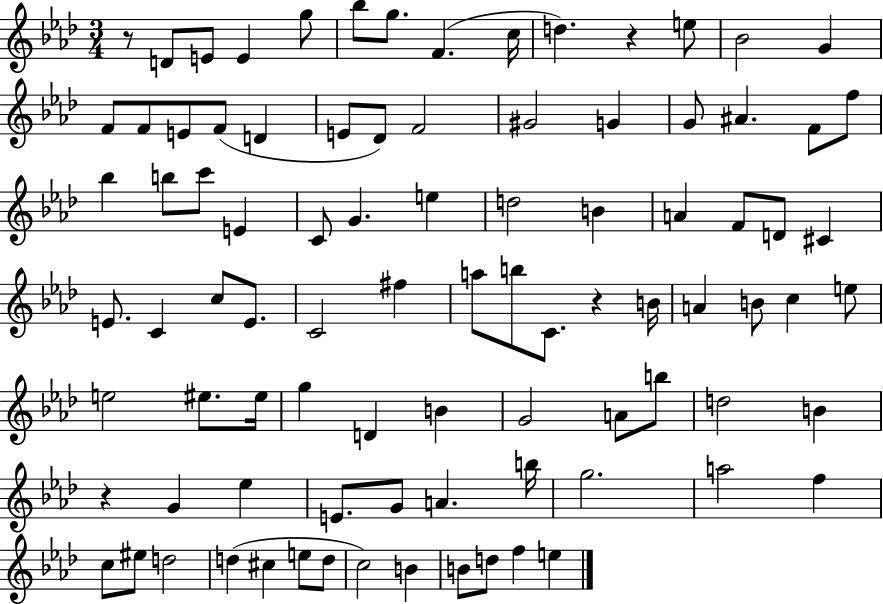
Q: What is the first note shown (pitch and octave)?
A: D4